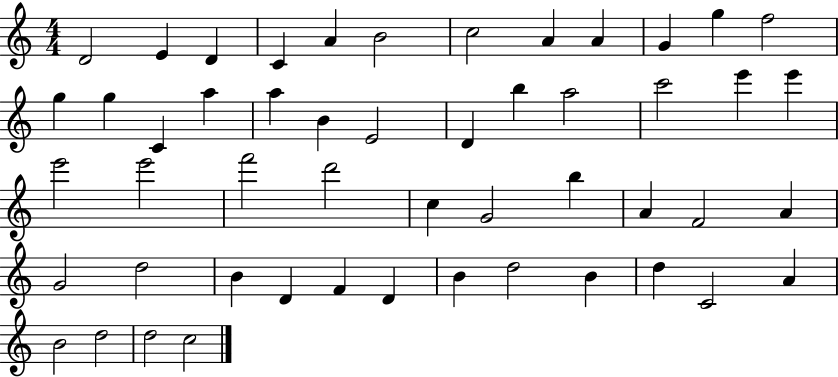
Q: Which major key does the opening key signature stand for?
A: C major